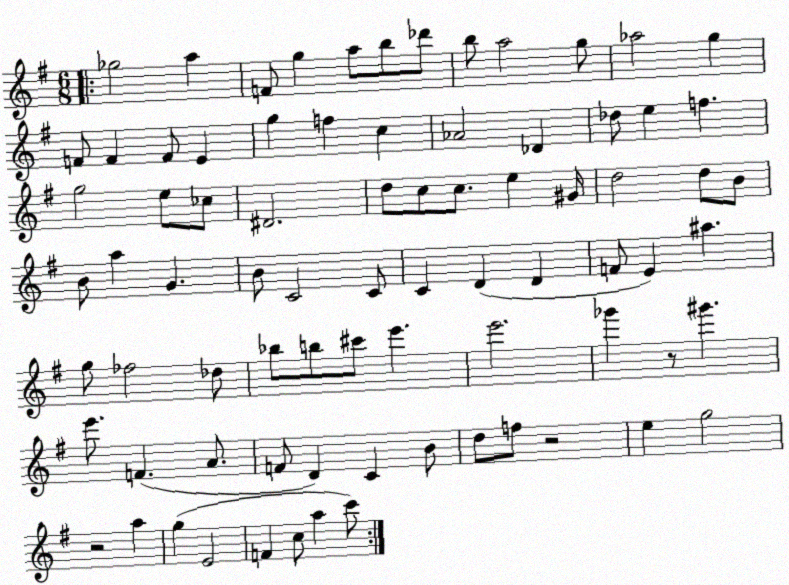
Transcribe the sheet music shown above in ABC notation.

X:1
T:
M:6/8
L:1/8
K:G
|: _g4 a2 | =F g2 a b _d' | b a4 g | _a4 g2 |
=F =F2 =F E2 | g2 =f2 c2 | _A4 _D2 | _d e2 =f3 |
g4 e _c | ^D6 | d c c3/2 e2 ^G/2 | d4 d B |
B a2 G3 | B C4 C | C2 (D2 D2 | =F E2) ^a3 |
g _f4 _d | _b =b ^c' e'3 | e'6 | _g'2 z ^g'3 |
e'3/2 (=F3 A3/2 | =F D2) C2 B | d =f z4 | e2 g4 |
z4 a2 | (g2 E4 | =F2 c a2 c') :|